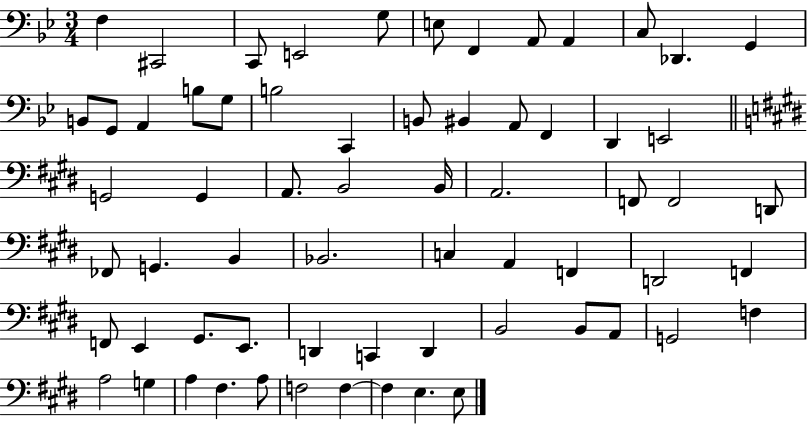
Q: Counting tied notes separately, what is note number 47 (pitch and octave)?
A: E2